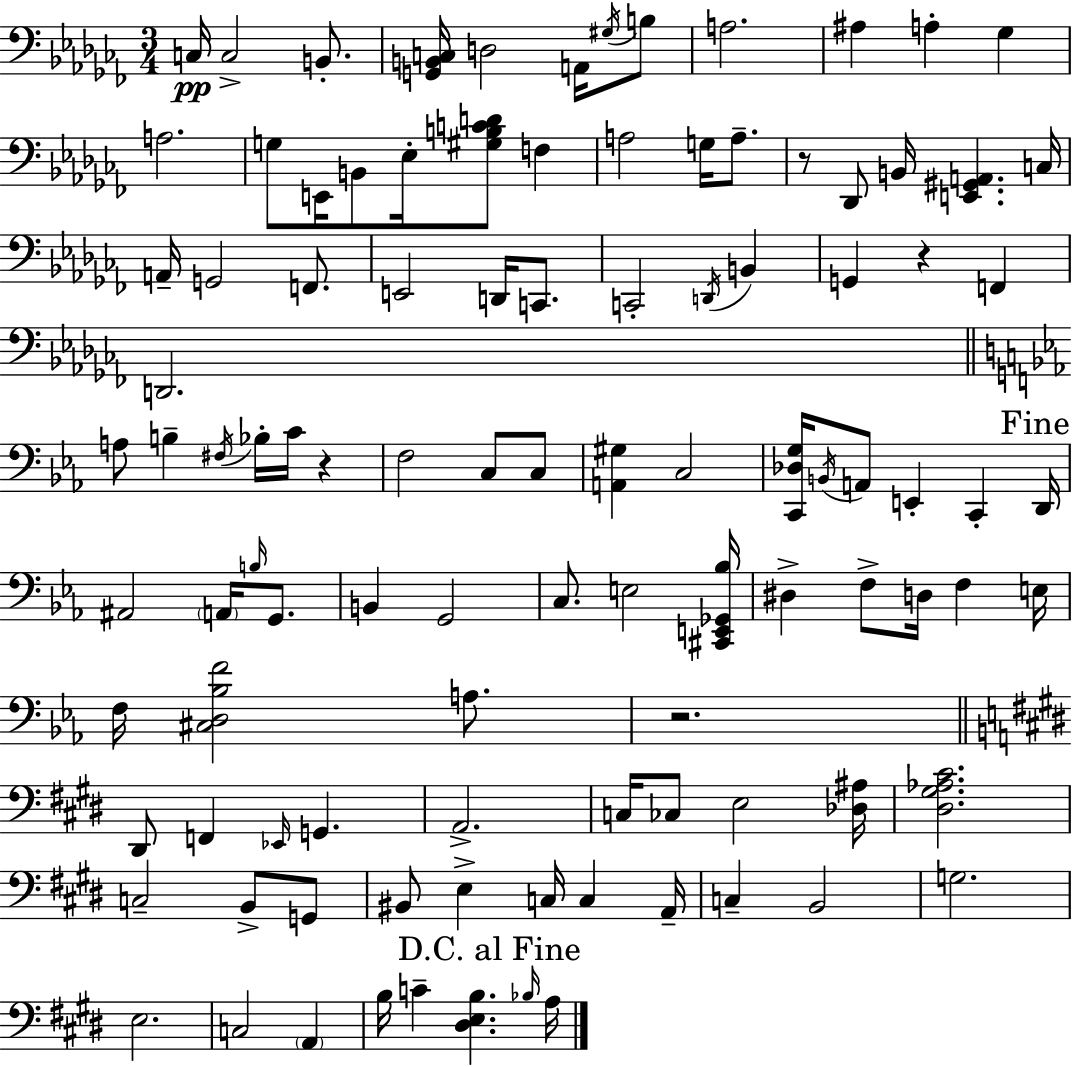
C3/s C3/h B2/e. [G2,B2,C3]/s D3/h A2/s {G#3/s} B3/e A3/h. A#3/q A3/q Gb3/q A3/h. G3/e E2/s B2/e Eb3/s [G#3,B3,C4,D4]/e F3/q A3/h G3/s A3/e. R/e Db2/e B2/s [E2,G#2,A2]/q. C3/s A2/s G2/h F2/e. E2/h D2/s C2/e. C2/h {D2/s} B2/q G2/q R/q F2/q D2/h. A3/e B3/q {F#3/s} Bb3/s C4/s R/q F3/h C3/e C3/e [A2,G#3]/q C3/h [C2,Db3,G3]/s {B2/s} A2/e E2/q C2/q D2/s A#2/h A2/s {B3/s} G2/e. B2/q G2/h C3/e. E3/h [C#2,E2,Gb2,Bb3]/s D#3/q F3/e D3/s F3/q E3/s F3/s [C#3,D3,Bb3,F4]/h A3/e. R/h. D#2/e F2/q {Eb2/s} G2/q. A2/h. C3/s Cb3/e E3/h [Db3,A#3]/s [D#3,G#3,Ab3,C#4]/h. C3/h B2/e G2/e B#2/e E3/q C3/s C3/q A2/s C3/q B2/h G3/h. E3/h. C3/h A2/q B3/s C4/q [D#3,E3,B3]/q. {Bb3/s} A3/s